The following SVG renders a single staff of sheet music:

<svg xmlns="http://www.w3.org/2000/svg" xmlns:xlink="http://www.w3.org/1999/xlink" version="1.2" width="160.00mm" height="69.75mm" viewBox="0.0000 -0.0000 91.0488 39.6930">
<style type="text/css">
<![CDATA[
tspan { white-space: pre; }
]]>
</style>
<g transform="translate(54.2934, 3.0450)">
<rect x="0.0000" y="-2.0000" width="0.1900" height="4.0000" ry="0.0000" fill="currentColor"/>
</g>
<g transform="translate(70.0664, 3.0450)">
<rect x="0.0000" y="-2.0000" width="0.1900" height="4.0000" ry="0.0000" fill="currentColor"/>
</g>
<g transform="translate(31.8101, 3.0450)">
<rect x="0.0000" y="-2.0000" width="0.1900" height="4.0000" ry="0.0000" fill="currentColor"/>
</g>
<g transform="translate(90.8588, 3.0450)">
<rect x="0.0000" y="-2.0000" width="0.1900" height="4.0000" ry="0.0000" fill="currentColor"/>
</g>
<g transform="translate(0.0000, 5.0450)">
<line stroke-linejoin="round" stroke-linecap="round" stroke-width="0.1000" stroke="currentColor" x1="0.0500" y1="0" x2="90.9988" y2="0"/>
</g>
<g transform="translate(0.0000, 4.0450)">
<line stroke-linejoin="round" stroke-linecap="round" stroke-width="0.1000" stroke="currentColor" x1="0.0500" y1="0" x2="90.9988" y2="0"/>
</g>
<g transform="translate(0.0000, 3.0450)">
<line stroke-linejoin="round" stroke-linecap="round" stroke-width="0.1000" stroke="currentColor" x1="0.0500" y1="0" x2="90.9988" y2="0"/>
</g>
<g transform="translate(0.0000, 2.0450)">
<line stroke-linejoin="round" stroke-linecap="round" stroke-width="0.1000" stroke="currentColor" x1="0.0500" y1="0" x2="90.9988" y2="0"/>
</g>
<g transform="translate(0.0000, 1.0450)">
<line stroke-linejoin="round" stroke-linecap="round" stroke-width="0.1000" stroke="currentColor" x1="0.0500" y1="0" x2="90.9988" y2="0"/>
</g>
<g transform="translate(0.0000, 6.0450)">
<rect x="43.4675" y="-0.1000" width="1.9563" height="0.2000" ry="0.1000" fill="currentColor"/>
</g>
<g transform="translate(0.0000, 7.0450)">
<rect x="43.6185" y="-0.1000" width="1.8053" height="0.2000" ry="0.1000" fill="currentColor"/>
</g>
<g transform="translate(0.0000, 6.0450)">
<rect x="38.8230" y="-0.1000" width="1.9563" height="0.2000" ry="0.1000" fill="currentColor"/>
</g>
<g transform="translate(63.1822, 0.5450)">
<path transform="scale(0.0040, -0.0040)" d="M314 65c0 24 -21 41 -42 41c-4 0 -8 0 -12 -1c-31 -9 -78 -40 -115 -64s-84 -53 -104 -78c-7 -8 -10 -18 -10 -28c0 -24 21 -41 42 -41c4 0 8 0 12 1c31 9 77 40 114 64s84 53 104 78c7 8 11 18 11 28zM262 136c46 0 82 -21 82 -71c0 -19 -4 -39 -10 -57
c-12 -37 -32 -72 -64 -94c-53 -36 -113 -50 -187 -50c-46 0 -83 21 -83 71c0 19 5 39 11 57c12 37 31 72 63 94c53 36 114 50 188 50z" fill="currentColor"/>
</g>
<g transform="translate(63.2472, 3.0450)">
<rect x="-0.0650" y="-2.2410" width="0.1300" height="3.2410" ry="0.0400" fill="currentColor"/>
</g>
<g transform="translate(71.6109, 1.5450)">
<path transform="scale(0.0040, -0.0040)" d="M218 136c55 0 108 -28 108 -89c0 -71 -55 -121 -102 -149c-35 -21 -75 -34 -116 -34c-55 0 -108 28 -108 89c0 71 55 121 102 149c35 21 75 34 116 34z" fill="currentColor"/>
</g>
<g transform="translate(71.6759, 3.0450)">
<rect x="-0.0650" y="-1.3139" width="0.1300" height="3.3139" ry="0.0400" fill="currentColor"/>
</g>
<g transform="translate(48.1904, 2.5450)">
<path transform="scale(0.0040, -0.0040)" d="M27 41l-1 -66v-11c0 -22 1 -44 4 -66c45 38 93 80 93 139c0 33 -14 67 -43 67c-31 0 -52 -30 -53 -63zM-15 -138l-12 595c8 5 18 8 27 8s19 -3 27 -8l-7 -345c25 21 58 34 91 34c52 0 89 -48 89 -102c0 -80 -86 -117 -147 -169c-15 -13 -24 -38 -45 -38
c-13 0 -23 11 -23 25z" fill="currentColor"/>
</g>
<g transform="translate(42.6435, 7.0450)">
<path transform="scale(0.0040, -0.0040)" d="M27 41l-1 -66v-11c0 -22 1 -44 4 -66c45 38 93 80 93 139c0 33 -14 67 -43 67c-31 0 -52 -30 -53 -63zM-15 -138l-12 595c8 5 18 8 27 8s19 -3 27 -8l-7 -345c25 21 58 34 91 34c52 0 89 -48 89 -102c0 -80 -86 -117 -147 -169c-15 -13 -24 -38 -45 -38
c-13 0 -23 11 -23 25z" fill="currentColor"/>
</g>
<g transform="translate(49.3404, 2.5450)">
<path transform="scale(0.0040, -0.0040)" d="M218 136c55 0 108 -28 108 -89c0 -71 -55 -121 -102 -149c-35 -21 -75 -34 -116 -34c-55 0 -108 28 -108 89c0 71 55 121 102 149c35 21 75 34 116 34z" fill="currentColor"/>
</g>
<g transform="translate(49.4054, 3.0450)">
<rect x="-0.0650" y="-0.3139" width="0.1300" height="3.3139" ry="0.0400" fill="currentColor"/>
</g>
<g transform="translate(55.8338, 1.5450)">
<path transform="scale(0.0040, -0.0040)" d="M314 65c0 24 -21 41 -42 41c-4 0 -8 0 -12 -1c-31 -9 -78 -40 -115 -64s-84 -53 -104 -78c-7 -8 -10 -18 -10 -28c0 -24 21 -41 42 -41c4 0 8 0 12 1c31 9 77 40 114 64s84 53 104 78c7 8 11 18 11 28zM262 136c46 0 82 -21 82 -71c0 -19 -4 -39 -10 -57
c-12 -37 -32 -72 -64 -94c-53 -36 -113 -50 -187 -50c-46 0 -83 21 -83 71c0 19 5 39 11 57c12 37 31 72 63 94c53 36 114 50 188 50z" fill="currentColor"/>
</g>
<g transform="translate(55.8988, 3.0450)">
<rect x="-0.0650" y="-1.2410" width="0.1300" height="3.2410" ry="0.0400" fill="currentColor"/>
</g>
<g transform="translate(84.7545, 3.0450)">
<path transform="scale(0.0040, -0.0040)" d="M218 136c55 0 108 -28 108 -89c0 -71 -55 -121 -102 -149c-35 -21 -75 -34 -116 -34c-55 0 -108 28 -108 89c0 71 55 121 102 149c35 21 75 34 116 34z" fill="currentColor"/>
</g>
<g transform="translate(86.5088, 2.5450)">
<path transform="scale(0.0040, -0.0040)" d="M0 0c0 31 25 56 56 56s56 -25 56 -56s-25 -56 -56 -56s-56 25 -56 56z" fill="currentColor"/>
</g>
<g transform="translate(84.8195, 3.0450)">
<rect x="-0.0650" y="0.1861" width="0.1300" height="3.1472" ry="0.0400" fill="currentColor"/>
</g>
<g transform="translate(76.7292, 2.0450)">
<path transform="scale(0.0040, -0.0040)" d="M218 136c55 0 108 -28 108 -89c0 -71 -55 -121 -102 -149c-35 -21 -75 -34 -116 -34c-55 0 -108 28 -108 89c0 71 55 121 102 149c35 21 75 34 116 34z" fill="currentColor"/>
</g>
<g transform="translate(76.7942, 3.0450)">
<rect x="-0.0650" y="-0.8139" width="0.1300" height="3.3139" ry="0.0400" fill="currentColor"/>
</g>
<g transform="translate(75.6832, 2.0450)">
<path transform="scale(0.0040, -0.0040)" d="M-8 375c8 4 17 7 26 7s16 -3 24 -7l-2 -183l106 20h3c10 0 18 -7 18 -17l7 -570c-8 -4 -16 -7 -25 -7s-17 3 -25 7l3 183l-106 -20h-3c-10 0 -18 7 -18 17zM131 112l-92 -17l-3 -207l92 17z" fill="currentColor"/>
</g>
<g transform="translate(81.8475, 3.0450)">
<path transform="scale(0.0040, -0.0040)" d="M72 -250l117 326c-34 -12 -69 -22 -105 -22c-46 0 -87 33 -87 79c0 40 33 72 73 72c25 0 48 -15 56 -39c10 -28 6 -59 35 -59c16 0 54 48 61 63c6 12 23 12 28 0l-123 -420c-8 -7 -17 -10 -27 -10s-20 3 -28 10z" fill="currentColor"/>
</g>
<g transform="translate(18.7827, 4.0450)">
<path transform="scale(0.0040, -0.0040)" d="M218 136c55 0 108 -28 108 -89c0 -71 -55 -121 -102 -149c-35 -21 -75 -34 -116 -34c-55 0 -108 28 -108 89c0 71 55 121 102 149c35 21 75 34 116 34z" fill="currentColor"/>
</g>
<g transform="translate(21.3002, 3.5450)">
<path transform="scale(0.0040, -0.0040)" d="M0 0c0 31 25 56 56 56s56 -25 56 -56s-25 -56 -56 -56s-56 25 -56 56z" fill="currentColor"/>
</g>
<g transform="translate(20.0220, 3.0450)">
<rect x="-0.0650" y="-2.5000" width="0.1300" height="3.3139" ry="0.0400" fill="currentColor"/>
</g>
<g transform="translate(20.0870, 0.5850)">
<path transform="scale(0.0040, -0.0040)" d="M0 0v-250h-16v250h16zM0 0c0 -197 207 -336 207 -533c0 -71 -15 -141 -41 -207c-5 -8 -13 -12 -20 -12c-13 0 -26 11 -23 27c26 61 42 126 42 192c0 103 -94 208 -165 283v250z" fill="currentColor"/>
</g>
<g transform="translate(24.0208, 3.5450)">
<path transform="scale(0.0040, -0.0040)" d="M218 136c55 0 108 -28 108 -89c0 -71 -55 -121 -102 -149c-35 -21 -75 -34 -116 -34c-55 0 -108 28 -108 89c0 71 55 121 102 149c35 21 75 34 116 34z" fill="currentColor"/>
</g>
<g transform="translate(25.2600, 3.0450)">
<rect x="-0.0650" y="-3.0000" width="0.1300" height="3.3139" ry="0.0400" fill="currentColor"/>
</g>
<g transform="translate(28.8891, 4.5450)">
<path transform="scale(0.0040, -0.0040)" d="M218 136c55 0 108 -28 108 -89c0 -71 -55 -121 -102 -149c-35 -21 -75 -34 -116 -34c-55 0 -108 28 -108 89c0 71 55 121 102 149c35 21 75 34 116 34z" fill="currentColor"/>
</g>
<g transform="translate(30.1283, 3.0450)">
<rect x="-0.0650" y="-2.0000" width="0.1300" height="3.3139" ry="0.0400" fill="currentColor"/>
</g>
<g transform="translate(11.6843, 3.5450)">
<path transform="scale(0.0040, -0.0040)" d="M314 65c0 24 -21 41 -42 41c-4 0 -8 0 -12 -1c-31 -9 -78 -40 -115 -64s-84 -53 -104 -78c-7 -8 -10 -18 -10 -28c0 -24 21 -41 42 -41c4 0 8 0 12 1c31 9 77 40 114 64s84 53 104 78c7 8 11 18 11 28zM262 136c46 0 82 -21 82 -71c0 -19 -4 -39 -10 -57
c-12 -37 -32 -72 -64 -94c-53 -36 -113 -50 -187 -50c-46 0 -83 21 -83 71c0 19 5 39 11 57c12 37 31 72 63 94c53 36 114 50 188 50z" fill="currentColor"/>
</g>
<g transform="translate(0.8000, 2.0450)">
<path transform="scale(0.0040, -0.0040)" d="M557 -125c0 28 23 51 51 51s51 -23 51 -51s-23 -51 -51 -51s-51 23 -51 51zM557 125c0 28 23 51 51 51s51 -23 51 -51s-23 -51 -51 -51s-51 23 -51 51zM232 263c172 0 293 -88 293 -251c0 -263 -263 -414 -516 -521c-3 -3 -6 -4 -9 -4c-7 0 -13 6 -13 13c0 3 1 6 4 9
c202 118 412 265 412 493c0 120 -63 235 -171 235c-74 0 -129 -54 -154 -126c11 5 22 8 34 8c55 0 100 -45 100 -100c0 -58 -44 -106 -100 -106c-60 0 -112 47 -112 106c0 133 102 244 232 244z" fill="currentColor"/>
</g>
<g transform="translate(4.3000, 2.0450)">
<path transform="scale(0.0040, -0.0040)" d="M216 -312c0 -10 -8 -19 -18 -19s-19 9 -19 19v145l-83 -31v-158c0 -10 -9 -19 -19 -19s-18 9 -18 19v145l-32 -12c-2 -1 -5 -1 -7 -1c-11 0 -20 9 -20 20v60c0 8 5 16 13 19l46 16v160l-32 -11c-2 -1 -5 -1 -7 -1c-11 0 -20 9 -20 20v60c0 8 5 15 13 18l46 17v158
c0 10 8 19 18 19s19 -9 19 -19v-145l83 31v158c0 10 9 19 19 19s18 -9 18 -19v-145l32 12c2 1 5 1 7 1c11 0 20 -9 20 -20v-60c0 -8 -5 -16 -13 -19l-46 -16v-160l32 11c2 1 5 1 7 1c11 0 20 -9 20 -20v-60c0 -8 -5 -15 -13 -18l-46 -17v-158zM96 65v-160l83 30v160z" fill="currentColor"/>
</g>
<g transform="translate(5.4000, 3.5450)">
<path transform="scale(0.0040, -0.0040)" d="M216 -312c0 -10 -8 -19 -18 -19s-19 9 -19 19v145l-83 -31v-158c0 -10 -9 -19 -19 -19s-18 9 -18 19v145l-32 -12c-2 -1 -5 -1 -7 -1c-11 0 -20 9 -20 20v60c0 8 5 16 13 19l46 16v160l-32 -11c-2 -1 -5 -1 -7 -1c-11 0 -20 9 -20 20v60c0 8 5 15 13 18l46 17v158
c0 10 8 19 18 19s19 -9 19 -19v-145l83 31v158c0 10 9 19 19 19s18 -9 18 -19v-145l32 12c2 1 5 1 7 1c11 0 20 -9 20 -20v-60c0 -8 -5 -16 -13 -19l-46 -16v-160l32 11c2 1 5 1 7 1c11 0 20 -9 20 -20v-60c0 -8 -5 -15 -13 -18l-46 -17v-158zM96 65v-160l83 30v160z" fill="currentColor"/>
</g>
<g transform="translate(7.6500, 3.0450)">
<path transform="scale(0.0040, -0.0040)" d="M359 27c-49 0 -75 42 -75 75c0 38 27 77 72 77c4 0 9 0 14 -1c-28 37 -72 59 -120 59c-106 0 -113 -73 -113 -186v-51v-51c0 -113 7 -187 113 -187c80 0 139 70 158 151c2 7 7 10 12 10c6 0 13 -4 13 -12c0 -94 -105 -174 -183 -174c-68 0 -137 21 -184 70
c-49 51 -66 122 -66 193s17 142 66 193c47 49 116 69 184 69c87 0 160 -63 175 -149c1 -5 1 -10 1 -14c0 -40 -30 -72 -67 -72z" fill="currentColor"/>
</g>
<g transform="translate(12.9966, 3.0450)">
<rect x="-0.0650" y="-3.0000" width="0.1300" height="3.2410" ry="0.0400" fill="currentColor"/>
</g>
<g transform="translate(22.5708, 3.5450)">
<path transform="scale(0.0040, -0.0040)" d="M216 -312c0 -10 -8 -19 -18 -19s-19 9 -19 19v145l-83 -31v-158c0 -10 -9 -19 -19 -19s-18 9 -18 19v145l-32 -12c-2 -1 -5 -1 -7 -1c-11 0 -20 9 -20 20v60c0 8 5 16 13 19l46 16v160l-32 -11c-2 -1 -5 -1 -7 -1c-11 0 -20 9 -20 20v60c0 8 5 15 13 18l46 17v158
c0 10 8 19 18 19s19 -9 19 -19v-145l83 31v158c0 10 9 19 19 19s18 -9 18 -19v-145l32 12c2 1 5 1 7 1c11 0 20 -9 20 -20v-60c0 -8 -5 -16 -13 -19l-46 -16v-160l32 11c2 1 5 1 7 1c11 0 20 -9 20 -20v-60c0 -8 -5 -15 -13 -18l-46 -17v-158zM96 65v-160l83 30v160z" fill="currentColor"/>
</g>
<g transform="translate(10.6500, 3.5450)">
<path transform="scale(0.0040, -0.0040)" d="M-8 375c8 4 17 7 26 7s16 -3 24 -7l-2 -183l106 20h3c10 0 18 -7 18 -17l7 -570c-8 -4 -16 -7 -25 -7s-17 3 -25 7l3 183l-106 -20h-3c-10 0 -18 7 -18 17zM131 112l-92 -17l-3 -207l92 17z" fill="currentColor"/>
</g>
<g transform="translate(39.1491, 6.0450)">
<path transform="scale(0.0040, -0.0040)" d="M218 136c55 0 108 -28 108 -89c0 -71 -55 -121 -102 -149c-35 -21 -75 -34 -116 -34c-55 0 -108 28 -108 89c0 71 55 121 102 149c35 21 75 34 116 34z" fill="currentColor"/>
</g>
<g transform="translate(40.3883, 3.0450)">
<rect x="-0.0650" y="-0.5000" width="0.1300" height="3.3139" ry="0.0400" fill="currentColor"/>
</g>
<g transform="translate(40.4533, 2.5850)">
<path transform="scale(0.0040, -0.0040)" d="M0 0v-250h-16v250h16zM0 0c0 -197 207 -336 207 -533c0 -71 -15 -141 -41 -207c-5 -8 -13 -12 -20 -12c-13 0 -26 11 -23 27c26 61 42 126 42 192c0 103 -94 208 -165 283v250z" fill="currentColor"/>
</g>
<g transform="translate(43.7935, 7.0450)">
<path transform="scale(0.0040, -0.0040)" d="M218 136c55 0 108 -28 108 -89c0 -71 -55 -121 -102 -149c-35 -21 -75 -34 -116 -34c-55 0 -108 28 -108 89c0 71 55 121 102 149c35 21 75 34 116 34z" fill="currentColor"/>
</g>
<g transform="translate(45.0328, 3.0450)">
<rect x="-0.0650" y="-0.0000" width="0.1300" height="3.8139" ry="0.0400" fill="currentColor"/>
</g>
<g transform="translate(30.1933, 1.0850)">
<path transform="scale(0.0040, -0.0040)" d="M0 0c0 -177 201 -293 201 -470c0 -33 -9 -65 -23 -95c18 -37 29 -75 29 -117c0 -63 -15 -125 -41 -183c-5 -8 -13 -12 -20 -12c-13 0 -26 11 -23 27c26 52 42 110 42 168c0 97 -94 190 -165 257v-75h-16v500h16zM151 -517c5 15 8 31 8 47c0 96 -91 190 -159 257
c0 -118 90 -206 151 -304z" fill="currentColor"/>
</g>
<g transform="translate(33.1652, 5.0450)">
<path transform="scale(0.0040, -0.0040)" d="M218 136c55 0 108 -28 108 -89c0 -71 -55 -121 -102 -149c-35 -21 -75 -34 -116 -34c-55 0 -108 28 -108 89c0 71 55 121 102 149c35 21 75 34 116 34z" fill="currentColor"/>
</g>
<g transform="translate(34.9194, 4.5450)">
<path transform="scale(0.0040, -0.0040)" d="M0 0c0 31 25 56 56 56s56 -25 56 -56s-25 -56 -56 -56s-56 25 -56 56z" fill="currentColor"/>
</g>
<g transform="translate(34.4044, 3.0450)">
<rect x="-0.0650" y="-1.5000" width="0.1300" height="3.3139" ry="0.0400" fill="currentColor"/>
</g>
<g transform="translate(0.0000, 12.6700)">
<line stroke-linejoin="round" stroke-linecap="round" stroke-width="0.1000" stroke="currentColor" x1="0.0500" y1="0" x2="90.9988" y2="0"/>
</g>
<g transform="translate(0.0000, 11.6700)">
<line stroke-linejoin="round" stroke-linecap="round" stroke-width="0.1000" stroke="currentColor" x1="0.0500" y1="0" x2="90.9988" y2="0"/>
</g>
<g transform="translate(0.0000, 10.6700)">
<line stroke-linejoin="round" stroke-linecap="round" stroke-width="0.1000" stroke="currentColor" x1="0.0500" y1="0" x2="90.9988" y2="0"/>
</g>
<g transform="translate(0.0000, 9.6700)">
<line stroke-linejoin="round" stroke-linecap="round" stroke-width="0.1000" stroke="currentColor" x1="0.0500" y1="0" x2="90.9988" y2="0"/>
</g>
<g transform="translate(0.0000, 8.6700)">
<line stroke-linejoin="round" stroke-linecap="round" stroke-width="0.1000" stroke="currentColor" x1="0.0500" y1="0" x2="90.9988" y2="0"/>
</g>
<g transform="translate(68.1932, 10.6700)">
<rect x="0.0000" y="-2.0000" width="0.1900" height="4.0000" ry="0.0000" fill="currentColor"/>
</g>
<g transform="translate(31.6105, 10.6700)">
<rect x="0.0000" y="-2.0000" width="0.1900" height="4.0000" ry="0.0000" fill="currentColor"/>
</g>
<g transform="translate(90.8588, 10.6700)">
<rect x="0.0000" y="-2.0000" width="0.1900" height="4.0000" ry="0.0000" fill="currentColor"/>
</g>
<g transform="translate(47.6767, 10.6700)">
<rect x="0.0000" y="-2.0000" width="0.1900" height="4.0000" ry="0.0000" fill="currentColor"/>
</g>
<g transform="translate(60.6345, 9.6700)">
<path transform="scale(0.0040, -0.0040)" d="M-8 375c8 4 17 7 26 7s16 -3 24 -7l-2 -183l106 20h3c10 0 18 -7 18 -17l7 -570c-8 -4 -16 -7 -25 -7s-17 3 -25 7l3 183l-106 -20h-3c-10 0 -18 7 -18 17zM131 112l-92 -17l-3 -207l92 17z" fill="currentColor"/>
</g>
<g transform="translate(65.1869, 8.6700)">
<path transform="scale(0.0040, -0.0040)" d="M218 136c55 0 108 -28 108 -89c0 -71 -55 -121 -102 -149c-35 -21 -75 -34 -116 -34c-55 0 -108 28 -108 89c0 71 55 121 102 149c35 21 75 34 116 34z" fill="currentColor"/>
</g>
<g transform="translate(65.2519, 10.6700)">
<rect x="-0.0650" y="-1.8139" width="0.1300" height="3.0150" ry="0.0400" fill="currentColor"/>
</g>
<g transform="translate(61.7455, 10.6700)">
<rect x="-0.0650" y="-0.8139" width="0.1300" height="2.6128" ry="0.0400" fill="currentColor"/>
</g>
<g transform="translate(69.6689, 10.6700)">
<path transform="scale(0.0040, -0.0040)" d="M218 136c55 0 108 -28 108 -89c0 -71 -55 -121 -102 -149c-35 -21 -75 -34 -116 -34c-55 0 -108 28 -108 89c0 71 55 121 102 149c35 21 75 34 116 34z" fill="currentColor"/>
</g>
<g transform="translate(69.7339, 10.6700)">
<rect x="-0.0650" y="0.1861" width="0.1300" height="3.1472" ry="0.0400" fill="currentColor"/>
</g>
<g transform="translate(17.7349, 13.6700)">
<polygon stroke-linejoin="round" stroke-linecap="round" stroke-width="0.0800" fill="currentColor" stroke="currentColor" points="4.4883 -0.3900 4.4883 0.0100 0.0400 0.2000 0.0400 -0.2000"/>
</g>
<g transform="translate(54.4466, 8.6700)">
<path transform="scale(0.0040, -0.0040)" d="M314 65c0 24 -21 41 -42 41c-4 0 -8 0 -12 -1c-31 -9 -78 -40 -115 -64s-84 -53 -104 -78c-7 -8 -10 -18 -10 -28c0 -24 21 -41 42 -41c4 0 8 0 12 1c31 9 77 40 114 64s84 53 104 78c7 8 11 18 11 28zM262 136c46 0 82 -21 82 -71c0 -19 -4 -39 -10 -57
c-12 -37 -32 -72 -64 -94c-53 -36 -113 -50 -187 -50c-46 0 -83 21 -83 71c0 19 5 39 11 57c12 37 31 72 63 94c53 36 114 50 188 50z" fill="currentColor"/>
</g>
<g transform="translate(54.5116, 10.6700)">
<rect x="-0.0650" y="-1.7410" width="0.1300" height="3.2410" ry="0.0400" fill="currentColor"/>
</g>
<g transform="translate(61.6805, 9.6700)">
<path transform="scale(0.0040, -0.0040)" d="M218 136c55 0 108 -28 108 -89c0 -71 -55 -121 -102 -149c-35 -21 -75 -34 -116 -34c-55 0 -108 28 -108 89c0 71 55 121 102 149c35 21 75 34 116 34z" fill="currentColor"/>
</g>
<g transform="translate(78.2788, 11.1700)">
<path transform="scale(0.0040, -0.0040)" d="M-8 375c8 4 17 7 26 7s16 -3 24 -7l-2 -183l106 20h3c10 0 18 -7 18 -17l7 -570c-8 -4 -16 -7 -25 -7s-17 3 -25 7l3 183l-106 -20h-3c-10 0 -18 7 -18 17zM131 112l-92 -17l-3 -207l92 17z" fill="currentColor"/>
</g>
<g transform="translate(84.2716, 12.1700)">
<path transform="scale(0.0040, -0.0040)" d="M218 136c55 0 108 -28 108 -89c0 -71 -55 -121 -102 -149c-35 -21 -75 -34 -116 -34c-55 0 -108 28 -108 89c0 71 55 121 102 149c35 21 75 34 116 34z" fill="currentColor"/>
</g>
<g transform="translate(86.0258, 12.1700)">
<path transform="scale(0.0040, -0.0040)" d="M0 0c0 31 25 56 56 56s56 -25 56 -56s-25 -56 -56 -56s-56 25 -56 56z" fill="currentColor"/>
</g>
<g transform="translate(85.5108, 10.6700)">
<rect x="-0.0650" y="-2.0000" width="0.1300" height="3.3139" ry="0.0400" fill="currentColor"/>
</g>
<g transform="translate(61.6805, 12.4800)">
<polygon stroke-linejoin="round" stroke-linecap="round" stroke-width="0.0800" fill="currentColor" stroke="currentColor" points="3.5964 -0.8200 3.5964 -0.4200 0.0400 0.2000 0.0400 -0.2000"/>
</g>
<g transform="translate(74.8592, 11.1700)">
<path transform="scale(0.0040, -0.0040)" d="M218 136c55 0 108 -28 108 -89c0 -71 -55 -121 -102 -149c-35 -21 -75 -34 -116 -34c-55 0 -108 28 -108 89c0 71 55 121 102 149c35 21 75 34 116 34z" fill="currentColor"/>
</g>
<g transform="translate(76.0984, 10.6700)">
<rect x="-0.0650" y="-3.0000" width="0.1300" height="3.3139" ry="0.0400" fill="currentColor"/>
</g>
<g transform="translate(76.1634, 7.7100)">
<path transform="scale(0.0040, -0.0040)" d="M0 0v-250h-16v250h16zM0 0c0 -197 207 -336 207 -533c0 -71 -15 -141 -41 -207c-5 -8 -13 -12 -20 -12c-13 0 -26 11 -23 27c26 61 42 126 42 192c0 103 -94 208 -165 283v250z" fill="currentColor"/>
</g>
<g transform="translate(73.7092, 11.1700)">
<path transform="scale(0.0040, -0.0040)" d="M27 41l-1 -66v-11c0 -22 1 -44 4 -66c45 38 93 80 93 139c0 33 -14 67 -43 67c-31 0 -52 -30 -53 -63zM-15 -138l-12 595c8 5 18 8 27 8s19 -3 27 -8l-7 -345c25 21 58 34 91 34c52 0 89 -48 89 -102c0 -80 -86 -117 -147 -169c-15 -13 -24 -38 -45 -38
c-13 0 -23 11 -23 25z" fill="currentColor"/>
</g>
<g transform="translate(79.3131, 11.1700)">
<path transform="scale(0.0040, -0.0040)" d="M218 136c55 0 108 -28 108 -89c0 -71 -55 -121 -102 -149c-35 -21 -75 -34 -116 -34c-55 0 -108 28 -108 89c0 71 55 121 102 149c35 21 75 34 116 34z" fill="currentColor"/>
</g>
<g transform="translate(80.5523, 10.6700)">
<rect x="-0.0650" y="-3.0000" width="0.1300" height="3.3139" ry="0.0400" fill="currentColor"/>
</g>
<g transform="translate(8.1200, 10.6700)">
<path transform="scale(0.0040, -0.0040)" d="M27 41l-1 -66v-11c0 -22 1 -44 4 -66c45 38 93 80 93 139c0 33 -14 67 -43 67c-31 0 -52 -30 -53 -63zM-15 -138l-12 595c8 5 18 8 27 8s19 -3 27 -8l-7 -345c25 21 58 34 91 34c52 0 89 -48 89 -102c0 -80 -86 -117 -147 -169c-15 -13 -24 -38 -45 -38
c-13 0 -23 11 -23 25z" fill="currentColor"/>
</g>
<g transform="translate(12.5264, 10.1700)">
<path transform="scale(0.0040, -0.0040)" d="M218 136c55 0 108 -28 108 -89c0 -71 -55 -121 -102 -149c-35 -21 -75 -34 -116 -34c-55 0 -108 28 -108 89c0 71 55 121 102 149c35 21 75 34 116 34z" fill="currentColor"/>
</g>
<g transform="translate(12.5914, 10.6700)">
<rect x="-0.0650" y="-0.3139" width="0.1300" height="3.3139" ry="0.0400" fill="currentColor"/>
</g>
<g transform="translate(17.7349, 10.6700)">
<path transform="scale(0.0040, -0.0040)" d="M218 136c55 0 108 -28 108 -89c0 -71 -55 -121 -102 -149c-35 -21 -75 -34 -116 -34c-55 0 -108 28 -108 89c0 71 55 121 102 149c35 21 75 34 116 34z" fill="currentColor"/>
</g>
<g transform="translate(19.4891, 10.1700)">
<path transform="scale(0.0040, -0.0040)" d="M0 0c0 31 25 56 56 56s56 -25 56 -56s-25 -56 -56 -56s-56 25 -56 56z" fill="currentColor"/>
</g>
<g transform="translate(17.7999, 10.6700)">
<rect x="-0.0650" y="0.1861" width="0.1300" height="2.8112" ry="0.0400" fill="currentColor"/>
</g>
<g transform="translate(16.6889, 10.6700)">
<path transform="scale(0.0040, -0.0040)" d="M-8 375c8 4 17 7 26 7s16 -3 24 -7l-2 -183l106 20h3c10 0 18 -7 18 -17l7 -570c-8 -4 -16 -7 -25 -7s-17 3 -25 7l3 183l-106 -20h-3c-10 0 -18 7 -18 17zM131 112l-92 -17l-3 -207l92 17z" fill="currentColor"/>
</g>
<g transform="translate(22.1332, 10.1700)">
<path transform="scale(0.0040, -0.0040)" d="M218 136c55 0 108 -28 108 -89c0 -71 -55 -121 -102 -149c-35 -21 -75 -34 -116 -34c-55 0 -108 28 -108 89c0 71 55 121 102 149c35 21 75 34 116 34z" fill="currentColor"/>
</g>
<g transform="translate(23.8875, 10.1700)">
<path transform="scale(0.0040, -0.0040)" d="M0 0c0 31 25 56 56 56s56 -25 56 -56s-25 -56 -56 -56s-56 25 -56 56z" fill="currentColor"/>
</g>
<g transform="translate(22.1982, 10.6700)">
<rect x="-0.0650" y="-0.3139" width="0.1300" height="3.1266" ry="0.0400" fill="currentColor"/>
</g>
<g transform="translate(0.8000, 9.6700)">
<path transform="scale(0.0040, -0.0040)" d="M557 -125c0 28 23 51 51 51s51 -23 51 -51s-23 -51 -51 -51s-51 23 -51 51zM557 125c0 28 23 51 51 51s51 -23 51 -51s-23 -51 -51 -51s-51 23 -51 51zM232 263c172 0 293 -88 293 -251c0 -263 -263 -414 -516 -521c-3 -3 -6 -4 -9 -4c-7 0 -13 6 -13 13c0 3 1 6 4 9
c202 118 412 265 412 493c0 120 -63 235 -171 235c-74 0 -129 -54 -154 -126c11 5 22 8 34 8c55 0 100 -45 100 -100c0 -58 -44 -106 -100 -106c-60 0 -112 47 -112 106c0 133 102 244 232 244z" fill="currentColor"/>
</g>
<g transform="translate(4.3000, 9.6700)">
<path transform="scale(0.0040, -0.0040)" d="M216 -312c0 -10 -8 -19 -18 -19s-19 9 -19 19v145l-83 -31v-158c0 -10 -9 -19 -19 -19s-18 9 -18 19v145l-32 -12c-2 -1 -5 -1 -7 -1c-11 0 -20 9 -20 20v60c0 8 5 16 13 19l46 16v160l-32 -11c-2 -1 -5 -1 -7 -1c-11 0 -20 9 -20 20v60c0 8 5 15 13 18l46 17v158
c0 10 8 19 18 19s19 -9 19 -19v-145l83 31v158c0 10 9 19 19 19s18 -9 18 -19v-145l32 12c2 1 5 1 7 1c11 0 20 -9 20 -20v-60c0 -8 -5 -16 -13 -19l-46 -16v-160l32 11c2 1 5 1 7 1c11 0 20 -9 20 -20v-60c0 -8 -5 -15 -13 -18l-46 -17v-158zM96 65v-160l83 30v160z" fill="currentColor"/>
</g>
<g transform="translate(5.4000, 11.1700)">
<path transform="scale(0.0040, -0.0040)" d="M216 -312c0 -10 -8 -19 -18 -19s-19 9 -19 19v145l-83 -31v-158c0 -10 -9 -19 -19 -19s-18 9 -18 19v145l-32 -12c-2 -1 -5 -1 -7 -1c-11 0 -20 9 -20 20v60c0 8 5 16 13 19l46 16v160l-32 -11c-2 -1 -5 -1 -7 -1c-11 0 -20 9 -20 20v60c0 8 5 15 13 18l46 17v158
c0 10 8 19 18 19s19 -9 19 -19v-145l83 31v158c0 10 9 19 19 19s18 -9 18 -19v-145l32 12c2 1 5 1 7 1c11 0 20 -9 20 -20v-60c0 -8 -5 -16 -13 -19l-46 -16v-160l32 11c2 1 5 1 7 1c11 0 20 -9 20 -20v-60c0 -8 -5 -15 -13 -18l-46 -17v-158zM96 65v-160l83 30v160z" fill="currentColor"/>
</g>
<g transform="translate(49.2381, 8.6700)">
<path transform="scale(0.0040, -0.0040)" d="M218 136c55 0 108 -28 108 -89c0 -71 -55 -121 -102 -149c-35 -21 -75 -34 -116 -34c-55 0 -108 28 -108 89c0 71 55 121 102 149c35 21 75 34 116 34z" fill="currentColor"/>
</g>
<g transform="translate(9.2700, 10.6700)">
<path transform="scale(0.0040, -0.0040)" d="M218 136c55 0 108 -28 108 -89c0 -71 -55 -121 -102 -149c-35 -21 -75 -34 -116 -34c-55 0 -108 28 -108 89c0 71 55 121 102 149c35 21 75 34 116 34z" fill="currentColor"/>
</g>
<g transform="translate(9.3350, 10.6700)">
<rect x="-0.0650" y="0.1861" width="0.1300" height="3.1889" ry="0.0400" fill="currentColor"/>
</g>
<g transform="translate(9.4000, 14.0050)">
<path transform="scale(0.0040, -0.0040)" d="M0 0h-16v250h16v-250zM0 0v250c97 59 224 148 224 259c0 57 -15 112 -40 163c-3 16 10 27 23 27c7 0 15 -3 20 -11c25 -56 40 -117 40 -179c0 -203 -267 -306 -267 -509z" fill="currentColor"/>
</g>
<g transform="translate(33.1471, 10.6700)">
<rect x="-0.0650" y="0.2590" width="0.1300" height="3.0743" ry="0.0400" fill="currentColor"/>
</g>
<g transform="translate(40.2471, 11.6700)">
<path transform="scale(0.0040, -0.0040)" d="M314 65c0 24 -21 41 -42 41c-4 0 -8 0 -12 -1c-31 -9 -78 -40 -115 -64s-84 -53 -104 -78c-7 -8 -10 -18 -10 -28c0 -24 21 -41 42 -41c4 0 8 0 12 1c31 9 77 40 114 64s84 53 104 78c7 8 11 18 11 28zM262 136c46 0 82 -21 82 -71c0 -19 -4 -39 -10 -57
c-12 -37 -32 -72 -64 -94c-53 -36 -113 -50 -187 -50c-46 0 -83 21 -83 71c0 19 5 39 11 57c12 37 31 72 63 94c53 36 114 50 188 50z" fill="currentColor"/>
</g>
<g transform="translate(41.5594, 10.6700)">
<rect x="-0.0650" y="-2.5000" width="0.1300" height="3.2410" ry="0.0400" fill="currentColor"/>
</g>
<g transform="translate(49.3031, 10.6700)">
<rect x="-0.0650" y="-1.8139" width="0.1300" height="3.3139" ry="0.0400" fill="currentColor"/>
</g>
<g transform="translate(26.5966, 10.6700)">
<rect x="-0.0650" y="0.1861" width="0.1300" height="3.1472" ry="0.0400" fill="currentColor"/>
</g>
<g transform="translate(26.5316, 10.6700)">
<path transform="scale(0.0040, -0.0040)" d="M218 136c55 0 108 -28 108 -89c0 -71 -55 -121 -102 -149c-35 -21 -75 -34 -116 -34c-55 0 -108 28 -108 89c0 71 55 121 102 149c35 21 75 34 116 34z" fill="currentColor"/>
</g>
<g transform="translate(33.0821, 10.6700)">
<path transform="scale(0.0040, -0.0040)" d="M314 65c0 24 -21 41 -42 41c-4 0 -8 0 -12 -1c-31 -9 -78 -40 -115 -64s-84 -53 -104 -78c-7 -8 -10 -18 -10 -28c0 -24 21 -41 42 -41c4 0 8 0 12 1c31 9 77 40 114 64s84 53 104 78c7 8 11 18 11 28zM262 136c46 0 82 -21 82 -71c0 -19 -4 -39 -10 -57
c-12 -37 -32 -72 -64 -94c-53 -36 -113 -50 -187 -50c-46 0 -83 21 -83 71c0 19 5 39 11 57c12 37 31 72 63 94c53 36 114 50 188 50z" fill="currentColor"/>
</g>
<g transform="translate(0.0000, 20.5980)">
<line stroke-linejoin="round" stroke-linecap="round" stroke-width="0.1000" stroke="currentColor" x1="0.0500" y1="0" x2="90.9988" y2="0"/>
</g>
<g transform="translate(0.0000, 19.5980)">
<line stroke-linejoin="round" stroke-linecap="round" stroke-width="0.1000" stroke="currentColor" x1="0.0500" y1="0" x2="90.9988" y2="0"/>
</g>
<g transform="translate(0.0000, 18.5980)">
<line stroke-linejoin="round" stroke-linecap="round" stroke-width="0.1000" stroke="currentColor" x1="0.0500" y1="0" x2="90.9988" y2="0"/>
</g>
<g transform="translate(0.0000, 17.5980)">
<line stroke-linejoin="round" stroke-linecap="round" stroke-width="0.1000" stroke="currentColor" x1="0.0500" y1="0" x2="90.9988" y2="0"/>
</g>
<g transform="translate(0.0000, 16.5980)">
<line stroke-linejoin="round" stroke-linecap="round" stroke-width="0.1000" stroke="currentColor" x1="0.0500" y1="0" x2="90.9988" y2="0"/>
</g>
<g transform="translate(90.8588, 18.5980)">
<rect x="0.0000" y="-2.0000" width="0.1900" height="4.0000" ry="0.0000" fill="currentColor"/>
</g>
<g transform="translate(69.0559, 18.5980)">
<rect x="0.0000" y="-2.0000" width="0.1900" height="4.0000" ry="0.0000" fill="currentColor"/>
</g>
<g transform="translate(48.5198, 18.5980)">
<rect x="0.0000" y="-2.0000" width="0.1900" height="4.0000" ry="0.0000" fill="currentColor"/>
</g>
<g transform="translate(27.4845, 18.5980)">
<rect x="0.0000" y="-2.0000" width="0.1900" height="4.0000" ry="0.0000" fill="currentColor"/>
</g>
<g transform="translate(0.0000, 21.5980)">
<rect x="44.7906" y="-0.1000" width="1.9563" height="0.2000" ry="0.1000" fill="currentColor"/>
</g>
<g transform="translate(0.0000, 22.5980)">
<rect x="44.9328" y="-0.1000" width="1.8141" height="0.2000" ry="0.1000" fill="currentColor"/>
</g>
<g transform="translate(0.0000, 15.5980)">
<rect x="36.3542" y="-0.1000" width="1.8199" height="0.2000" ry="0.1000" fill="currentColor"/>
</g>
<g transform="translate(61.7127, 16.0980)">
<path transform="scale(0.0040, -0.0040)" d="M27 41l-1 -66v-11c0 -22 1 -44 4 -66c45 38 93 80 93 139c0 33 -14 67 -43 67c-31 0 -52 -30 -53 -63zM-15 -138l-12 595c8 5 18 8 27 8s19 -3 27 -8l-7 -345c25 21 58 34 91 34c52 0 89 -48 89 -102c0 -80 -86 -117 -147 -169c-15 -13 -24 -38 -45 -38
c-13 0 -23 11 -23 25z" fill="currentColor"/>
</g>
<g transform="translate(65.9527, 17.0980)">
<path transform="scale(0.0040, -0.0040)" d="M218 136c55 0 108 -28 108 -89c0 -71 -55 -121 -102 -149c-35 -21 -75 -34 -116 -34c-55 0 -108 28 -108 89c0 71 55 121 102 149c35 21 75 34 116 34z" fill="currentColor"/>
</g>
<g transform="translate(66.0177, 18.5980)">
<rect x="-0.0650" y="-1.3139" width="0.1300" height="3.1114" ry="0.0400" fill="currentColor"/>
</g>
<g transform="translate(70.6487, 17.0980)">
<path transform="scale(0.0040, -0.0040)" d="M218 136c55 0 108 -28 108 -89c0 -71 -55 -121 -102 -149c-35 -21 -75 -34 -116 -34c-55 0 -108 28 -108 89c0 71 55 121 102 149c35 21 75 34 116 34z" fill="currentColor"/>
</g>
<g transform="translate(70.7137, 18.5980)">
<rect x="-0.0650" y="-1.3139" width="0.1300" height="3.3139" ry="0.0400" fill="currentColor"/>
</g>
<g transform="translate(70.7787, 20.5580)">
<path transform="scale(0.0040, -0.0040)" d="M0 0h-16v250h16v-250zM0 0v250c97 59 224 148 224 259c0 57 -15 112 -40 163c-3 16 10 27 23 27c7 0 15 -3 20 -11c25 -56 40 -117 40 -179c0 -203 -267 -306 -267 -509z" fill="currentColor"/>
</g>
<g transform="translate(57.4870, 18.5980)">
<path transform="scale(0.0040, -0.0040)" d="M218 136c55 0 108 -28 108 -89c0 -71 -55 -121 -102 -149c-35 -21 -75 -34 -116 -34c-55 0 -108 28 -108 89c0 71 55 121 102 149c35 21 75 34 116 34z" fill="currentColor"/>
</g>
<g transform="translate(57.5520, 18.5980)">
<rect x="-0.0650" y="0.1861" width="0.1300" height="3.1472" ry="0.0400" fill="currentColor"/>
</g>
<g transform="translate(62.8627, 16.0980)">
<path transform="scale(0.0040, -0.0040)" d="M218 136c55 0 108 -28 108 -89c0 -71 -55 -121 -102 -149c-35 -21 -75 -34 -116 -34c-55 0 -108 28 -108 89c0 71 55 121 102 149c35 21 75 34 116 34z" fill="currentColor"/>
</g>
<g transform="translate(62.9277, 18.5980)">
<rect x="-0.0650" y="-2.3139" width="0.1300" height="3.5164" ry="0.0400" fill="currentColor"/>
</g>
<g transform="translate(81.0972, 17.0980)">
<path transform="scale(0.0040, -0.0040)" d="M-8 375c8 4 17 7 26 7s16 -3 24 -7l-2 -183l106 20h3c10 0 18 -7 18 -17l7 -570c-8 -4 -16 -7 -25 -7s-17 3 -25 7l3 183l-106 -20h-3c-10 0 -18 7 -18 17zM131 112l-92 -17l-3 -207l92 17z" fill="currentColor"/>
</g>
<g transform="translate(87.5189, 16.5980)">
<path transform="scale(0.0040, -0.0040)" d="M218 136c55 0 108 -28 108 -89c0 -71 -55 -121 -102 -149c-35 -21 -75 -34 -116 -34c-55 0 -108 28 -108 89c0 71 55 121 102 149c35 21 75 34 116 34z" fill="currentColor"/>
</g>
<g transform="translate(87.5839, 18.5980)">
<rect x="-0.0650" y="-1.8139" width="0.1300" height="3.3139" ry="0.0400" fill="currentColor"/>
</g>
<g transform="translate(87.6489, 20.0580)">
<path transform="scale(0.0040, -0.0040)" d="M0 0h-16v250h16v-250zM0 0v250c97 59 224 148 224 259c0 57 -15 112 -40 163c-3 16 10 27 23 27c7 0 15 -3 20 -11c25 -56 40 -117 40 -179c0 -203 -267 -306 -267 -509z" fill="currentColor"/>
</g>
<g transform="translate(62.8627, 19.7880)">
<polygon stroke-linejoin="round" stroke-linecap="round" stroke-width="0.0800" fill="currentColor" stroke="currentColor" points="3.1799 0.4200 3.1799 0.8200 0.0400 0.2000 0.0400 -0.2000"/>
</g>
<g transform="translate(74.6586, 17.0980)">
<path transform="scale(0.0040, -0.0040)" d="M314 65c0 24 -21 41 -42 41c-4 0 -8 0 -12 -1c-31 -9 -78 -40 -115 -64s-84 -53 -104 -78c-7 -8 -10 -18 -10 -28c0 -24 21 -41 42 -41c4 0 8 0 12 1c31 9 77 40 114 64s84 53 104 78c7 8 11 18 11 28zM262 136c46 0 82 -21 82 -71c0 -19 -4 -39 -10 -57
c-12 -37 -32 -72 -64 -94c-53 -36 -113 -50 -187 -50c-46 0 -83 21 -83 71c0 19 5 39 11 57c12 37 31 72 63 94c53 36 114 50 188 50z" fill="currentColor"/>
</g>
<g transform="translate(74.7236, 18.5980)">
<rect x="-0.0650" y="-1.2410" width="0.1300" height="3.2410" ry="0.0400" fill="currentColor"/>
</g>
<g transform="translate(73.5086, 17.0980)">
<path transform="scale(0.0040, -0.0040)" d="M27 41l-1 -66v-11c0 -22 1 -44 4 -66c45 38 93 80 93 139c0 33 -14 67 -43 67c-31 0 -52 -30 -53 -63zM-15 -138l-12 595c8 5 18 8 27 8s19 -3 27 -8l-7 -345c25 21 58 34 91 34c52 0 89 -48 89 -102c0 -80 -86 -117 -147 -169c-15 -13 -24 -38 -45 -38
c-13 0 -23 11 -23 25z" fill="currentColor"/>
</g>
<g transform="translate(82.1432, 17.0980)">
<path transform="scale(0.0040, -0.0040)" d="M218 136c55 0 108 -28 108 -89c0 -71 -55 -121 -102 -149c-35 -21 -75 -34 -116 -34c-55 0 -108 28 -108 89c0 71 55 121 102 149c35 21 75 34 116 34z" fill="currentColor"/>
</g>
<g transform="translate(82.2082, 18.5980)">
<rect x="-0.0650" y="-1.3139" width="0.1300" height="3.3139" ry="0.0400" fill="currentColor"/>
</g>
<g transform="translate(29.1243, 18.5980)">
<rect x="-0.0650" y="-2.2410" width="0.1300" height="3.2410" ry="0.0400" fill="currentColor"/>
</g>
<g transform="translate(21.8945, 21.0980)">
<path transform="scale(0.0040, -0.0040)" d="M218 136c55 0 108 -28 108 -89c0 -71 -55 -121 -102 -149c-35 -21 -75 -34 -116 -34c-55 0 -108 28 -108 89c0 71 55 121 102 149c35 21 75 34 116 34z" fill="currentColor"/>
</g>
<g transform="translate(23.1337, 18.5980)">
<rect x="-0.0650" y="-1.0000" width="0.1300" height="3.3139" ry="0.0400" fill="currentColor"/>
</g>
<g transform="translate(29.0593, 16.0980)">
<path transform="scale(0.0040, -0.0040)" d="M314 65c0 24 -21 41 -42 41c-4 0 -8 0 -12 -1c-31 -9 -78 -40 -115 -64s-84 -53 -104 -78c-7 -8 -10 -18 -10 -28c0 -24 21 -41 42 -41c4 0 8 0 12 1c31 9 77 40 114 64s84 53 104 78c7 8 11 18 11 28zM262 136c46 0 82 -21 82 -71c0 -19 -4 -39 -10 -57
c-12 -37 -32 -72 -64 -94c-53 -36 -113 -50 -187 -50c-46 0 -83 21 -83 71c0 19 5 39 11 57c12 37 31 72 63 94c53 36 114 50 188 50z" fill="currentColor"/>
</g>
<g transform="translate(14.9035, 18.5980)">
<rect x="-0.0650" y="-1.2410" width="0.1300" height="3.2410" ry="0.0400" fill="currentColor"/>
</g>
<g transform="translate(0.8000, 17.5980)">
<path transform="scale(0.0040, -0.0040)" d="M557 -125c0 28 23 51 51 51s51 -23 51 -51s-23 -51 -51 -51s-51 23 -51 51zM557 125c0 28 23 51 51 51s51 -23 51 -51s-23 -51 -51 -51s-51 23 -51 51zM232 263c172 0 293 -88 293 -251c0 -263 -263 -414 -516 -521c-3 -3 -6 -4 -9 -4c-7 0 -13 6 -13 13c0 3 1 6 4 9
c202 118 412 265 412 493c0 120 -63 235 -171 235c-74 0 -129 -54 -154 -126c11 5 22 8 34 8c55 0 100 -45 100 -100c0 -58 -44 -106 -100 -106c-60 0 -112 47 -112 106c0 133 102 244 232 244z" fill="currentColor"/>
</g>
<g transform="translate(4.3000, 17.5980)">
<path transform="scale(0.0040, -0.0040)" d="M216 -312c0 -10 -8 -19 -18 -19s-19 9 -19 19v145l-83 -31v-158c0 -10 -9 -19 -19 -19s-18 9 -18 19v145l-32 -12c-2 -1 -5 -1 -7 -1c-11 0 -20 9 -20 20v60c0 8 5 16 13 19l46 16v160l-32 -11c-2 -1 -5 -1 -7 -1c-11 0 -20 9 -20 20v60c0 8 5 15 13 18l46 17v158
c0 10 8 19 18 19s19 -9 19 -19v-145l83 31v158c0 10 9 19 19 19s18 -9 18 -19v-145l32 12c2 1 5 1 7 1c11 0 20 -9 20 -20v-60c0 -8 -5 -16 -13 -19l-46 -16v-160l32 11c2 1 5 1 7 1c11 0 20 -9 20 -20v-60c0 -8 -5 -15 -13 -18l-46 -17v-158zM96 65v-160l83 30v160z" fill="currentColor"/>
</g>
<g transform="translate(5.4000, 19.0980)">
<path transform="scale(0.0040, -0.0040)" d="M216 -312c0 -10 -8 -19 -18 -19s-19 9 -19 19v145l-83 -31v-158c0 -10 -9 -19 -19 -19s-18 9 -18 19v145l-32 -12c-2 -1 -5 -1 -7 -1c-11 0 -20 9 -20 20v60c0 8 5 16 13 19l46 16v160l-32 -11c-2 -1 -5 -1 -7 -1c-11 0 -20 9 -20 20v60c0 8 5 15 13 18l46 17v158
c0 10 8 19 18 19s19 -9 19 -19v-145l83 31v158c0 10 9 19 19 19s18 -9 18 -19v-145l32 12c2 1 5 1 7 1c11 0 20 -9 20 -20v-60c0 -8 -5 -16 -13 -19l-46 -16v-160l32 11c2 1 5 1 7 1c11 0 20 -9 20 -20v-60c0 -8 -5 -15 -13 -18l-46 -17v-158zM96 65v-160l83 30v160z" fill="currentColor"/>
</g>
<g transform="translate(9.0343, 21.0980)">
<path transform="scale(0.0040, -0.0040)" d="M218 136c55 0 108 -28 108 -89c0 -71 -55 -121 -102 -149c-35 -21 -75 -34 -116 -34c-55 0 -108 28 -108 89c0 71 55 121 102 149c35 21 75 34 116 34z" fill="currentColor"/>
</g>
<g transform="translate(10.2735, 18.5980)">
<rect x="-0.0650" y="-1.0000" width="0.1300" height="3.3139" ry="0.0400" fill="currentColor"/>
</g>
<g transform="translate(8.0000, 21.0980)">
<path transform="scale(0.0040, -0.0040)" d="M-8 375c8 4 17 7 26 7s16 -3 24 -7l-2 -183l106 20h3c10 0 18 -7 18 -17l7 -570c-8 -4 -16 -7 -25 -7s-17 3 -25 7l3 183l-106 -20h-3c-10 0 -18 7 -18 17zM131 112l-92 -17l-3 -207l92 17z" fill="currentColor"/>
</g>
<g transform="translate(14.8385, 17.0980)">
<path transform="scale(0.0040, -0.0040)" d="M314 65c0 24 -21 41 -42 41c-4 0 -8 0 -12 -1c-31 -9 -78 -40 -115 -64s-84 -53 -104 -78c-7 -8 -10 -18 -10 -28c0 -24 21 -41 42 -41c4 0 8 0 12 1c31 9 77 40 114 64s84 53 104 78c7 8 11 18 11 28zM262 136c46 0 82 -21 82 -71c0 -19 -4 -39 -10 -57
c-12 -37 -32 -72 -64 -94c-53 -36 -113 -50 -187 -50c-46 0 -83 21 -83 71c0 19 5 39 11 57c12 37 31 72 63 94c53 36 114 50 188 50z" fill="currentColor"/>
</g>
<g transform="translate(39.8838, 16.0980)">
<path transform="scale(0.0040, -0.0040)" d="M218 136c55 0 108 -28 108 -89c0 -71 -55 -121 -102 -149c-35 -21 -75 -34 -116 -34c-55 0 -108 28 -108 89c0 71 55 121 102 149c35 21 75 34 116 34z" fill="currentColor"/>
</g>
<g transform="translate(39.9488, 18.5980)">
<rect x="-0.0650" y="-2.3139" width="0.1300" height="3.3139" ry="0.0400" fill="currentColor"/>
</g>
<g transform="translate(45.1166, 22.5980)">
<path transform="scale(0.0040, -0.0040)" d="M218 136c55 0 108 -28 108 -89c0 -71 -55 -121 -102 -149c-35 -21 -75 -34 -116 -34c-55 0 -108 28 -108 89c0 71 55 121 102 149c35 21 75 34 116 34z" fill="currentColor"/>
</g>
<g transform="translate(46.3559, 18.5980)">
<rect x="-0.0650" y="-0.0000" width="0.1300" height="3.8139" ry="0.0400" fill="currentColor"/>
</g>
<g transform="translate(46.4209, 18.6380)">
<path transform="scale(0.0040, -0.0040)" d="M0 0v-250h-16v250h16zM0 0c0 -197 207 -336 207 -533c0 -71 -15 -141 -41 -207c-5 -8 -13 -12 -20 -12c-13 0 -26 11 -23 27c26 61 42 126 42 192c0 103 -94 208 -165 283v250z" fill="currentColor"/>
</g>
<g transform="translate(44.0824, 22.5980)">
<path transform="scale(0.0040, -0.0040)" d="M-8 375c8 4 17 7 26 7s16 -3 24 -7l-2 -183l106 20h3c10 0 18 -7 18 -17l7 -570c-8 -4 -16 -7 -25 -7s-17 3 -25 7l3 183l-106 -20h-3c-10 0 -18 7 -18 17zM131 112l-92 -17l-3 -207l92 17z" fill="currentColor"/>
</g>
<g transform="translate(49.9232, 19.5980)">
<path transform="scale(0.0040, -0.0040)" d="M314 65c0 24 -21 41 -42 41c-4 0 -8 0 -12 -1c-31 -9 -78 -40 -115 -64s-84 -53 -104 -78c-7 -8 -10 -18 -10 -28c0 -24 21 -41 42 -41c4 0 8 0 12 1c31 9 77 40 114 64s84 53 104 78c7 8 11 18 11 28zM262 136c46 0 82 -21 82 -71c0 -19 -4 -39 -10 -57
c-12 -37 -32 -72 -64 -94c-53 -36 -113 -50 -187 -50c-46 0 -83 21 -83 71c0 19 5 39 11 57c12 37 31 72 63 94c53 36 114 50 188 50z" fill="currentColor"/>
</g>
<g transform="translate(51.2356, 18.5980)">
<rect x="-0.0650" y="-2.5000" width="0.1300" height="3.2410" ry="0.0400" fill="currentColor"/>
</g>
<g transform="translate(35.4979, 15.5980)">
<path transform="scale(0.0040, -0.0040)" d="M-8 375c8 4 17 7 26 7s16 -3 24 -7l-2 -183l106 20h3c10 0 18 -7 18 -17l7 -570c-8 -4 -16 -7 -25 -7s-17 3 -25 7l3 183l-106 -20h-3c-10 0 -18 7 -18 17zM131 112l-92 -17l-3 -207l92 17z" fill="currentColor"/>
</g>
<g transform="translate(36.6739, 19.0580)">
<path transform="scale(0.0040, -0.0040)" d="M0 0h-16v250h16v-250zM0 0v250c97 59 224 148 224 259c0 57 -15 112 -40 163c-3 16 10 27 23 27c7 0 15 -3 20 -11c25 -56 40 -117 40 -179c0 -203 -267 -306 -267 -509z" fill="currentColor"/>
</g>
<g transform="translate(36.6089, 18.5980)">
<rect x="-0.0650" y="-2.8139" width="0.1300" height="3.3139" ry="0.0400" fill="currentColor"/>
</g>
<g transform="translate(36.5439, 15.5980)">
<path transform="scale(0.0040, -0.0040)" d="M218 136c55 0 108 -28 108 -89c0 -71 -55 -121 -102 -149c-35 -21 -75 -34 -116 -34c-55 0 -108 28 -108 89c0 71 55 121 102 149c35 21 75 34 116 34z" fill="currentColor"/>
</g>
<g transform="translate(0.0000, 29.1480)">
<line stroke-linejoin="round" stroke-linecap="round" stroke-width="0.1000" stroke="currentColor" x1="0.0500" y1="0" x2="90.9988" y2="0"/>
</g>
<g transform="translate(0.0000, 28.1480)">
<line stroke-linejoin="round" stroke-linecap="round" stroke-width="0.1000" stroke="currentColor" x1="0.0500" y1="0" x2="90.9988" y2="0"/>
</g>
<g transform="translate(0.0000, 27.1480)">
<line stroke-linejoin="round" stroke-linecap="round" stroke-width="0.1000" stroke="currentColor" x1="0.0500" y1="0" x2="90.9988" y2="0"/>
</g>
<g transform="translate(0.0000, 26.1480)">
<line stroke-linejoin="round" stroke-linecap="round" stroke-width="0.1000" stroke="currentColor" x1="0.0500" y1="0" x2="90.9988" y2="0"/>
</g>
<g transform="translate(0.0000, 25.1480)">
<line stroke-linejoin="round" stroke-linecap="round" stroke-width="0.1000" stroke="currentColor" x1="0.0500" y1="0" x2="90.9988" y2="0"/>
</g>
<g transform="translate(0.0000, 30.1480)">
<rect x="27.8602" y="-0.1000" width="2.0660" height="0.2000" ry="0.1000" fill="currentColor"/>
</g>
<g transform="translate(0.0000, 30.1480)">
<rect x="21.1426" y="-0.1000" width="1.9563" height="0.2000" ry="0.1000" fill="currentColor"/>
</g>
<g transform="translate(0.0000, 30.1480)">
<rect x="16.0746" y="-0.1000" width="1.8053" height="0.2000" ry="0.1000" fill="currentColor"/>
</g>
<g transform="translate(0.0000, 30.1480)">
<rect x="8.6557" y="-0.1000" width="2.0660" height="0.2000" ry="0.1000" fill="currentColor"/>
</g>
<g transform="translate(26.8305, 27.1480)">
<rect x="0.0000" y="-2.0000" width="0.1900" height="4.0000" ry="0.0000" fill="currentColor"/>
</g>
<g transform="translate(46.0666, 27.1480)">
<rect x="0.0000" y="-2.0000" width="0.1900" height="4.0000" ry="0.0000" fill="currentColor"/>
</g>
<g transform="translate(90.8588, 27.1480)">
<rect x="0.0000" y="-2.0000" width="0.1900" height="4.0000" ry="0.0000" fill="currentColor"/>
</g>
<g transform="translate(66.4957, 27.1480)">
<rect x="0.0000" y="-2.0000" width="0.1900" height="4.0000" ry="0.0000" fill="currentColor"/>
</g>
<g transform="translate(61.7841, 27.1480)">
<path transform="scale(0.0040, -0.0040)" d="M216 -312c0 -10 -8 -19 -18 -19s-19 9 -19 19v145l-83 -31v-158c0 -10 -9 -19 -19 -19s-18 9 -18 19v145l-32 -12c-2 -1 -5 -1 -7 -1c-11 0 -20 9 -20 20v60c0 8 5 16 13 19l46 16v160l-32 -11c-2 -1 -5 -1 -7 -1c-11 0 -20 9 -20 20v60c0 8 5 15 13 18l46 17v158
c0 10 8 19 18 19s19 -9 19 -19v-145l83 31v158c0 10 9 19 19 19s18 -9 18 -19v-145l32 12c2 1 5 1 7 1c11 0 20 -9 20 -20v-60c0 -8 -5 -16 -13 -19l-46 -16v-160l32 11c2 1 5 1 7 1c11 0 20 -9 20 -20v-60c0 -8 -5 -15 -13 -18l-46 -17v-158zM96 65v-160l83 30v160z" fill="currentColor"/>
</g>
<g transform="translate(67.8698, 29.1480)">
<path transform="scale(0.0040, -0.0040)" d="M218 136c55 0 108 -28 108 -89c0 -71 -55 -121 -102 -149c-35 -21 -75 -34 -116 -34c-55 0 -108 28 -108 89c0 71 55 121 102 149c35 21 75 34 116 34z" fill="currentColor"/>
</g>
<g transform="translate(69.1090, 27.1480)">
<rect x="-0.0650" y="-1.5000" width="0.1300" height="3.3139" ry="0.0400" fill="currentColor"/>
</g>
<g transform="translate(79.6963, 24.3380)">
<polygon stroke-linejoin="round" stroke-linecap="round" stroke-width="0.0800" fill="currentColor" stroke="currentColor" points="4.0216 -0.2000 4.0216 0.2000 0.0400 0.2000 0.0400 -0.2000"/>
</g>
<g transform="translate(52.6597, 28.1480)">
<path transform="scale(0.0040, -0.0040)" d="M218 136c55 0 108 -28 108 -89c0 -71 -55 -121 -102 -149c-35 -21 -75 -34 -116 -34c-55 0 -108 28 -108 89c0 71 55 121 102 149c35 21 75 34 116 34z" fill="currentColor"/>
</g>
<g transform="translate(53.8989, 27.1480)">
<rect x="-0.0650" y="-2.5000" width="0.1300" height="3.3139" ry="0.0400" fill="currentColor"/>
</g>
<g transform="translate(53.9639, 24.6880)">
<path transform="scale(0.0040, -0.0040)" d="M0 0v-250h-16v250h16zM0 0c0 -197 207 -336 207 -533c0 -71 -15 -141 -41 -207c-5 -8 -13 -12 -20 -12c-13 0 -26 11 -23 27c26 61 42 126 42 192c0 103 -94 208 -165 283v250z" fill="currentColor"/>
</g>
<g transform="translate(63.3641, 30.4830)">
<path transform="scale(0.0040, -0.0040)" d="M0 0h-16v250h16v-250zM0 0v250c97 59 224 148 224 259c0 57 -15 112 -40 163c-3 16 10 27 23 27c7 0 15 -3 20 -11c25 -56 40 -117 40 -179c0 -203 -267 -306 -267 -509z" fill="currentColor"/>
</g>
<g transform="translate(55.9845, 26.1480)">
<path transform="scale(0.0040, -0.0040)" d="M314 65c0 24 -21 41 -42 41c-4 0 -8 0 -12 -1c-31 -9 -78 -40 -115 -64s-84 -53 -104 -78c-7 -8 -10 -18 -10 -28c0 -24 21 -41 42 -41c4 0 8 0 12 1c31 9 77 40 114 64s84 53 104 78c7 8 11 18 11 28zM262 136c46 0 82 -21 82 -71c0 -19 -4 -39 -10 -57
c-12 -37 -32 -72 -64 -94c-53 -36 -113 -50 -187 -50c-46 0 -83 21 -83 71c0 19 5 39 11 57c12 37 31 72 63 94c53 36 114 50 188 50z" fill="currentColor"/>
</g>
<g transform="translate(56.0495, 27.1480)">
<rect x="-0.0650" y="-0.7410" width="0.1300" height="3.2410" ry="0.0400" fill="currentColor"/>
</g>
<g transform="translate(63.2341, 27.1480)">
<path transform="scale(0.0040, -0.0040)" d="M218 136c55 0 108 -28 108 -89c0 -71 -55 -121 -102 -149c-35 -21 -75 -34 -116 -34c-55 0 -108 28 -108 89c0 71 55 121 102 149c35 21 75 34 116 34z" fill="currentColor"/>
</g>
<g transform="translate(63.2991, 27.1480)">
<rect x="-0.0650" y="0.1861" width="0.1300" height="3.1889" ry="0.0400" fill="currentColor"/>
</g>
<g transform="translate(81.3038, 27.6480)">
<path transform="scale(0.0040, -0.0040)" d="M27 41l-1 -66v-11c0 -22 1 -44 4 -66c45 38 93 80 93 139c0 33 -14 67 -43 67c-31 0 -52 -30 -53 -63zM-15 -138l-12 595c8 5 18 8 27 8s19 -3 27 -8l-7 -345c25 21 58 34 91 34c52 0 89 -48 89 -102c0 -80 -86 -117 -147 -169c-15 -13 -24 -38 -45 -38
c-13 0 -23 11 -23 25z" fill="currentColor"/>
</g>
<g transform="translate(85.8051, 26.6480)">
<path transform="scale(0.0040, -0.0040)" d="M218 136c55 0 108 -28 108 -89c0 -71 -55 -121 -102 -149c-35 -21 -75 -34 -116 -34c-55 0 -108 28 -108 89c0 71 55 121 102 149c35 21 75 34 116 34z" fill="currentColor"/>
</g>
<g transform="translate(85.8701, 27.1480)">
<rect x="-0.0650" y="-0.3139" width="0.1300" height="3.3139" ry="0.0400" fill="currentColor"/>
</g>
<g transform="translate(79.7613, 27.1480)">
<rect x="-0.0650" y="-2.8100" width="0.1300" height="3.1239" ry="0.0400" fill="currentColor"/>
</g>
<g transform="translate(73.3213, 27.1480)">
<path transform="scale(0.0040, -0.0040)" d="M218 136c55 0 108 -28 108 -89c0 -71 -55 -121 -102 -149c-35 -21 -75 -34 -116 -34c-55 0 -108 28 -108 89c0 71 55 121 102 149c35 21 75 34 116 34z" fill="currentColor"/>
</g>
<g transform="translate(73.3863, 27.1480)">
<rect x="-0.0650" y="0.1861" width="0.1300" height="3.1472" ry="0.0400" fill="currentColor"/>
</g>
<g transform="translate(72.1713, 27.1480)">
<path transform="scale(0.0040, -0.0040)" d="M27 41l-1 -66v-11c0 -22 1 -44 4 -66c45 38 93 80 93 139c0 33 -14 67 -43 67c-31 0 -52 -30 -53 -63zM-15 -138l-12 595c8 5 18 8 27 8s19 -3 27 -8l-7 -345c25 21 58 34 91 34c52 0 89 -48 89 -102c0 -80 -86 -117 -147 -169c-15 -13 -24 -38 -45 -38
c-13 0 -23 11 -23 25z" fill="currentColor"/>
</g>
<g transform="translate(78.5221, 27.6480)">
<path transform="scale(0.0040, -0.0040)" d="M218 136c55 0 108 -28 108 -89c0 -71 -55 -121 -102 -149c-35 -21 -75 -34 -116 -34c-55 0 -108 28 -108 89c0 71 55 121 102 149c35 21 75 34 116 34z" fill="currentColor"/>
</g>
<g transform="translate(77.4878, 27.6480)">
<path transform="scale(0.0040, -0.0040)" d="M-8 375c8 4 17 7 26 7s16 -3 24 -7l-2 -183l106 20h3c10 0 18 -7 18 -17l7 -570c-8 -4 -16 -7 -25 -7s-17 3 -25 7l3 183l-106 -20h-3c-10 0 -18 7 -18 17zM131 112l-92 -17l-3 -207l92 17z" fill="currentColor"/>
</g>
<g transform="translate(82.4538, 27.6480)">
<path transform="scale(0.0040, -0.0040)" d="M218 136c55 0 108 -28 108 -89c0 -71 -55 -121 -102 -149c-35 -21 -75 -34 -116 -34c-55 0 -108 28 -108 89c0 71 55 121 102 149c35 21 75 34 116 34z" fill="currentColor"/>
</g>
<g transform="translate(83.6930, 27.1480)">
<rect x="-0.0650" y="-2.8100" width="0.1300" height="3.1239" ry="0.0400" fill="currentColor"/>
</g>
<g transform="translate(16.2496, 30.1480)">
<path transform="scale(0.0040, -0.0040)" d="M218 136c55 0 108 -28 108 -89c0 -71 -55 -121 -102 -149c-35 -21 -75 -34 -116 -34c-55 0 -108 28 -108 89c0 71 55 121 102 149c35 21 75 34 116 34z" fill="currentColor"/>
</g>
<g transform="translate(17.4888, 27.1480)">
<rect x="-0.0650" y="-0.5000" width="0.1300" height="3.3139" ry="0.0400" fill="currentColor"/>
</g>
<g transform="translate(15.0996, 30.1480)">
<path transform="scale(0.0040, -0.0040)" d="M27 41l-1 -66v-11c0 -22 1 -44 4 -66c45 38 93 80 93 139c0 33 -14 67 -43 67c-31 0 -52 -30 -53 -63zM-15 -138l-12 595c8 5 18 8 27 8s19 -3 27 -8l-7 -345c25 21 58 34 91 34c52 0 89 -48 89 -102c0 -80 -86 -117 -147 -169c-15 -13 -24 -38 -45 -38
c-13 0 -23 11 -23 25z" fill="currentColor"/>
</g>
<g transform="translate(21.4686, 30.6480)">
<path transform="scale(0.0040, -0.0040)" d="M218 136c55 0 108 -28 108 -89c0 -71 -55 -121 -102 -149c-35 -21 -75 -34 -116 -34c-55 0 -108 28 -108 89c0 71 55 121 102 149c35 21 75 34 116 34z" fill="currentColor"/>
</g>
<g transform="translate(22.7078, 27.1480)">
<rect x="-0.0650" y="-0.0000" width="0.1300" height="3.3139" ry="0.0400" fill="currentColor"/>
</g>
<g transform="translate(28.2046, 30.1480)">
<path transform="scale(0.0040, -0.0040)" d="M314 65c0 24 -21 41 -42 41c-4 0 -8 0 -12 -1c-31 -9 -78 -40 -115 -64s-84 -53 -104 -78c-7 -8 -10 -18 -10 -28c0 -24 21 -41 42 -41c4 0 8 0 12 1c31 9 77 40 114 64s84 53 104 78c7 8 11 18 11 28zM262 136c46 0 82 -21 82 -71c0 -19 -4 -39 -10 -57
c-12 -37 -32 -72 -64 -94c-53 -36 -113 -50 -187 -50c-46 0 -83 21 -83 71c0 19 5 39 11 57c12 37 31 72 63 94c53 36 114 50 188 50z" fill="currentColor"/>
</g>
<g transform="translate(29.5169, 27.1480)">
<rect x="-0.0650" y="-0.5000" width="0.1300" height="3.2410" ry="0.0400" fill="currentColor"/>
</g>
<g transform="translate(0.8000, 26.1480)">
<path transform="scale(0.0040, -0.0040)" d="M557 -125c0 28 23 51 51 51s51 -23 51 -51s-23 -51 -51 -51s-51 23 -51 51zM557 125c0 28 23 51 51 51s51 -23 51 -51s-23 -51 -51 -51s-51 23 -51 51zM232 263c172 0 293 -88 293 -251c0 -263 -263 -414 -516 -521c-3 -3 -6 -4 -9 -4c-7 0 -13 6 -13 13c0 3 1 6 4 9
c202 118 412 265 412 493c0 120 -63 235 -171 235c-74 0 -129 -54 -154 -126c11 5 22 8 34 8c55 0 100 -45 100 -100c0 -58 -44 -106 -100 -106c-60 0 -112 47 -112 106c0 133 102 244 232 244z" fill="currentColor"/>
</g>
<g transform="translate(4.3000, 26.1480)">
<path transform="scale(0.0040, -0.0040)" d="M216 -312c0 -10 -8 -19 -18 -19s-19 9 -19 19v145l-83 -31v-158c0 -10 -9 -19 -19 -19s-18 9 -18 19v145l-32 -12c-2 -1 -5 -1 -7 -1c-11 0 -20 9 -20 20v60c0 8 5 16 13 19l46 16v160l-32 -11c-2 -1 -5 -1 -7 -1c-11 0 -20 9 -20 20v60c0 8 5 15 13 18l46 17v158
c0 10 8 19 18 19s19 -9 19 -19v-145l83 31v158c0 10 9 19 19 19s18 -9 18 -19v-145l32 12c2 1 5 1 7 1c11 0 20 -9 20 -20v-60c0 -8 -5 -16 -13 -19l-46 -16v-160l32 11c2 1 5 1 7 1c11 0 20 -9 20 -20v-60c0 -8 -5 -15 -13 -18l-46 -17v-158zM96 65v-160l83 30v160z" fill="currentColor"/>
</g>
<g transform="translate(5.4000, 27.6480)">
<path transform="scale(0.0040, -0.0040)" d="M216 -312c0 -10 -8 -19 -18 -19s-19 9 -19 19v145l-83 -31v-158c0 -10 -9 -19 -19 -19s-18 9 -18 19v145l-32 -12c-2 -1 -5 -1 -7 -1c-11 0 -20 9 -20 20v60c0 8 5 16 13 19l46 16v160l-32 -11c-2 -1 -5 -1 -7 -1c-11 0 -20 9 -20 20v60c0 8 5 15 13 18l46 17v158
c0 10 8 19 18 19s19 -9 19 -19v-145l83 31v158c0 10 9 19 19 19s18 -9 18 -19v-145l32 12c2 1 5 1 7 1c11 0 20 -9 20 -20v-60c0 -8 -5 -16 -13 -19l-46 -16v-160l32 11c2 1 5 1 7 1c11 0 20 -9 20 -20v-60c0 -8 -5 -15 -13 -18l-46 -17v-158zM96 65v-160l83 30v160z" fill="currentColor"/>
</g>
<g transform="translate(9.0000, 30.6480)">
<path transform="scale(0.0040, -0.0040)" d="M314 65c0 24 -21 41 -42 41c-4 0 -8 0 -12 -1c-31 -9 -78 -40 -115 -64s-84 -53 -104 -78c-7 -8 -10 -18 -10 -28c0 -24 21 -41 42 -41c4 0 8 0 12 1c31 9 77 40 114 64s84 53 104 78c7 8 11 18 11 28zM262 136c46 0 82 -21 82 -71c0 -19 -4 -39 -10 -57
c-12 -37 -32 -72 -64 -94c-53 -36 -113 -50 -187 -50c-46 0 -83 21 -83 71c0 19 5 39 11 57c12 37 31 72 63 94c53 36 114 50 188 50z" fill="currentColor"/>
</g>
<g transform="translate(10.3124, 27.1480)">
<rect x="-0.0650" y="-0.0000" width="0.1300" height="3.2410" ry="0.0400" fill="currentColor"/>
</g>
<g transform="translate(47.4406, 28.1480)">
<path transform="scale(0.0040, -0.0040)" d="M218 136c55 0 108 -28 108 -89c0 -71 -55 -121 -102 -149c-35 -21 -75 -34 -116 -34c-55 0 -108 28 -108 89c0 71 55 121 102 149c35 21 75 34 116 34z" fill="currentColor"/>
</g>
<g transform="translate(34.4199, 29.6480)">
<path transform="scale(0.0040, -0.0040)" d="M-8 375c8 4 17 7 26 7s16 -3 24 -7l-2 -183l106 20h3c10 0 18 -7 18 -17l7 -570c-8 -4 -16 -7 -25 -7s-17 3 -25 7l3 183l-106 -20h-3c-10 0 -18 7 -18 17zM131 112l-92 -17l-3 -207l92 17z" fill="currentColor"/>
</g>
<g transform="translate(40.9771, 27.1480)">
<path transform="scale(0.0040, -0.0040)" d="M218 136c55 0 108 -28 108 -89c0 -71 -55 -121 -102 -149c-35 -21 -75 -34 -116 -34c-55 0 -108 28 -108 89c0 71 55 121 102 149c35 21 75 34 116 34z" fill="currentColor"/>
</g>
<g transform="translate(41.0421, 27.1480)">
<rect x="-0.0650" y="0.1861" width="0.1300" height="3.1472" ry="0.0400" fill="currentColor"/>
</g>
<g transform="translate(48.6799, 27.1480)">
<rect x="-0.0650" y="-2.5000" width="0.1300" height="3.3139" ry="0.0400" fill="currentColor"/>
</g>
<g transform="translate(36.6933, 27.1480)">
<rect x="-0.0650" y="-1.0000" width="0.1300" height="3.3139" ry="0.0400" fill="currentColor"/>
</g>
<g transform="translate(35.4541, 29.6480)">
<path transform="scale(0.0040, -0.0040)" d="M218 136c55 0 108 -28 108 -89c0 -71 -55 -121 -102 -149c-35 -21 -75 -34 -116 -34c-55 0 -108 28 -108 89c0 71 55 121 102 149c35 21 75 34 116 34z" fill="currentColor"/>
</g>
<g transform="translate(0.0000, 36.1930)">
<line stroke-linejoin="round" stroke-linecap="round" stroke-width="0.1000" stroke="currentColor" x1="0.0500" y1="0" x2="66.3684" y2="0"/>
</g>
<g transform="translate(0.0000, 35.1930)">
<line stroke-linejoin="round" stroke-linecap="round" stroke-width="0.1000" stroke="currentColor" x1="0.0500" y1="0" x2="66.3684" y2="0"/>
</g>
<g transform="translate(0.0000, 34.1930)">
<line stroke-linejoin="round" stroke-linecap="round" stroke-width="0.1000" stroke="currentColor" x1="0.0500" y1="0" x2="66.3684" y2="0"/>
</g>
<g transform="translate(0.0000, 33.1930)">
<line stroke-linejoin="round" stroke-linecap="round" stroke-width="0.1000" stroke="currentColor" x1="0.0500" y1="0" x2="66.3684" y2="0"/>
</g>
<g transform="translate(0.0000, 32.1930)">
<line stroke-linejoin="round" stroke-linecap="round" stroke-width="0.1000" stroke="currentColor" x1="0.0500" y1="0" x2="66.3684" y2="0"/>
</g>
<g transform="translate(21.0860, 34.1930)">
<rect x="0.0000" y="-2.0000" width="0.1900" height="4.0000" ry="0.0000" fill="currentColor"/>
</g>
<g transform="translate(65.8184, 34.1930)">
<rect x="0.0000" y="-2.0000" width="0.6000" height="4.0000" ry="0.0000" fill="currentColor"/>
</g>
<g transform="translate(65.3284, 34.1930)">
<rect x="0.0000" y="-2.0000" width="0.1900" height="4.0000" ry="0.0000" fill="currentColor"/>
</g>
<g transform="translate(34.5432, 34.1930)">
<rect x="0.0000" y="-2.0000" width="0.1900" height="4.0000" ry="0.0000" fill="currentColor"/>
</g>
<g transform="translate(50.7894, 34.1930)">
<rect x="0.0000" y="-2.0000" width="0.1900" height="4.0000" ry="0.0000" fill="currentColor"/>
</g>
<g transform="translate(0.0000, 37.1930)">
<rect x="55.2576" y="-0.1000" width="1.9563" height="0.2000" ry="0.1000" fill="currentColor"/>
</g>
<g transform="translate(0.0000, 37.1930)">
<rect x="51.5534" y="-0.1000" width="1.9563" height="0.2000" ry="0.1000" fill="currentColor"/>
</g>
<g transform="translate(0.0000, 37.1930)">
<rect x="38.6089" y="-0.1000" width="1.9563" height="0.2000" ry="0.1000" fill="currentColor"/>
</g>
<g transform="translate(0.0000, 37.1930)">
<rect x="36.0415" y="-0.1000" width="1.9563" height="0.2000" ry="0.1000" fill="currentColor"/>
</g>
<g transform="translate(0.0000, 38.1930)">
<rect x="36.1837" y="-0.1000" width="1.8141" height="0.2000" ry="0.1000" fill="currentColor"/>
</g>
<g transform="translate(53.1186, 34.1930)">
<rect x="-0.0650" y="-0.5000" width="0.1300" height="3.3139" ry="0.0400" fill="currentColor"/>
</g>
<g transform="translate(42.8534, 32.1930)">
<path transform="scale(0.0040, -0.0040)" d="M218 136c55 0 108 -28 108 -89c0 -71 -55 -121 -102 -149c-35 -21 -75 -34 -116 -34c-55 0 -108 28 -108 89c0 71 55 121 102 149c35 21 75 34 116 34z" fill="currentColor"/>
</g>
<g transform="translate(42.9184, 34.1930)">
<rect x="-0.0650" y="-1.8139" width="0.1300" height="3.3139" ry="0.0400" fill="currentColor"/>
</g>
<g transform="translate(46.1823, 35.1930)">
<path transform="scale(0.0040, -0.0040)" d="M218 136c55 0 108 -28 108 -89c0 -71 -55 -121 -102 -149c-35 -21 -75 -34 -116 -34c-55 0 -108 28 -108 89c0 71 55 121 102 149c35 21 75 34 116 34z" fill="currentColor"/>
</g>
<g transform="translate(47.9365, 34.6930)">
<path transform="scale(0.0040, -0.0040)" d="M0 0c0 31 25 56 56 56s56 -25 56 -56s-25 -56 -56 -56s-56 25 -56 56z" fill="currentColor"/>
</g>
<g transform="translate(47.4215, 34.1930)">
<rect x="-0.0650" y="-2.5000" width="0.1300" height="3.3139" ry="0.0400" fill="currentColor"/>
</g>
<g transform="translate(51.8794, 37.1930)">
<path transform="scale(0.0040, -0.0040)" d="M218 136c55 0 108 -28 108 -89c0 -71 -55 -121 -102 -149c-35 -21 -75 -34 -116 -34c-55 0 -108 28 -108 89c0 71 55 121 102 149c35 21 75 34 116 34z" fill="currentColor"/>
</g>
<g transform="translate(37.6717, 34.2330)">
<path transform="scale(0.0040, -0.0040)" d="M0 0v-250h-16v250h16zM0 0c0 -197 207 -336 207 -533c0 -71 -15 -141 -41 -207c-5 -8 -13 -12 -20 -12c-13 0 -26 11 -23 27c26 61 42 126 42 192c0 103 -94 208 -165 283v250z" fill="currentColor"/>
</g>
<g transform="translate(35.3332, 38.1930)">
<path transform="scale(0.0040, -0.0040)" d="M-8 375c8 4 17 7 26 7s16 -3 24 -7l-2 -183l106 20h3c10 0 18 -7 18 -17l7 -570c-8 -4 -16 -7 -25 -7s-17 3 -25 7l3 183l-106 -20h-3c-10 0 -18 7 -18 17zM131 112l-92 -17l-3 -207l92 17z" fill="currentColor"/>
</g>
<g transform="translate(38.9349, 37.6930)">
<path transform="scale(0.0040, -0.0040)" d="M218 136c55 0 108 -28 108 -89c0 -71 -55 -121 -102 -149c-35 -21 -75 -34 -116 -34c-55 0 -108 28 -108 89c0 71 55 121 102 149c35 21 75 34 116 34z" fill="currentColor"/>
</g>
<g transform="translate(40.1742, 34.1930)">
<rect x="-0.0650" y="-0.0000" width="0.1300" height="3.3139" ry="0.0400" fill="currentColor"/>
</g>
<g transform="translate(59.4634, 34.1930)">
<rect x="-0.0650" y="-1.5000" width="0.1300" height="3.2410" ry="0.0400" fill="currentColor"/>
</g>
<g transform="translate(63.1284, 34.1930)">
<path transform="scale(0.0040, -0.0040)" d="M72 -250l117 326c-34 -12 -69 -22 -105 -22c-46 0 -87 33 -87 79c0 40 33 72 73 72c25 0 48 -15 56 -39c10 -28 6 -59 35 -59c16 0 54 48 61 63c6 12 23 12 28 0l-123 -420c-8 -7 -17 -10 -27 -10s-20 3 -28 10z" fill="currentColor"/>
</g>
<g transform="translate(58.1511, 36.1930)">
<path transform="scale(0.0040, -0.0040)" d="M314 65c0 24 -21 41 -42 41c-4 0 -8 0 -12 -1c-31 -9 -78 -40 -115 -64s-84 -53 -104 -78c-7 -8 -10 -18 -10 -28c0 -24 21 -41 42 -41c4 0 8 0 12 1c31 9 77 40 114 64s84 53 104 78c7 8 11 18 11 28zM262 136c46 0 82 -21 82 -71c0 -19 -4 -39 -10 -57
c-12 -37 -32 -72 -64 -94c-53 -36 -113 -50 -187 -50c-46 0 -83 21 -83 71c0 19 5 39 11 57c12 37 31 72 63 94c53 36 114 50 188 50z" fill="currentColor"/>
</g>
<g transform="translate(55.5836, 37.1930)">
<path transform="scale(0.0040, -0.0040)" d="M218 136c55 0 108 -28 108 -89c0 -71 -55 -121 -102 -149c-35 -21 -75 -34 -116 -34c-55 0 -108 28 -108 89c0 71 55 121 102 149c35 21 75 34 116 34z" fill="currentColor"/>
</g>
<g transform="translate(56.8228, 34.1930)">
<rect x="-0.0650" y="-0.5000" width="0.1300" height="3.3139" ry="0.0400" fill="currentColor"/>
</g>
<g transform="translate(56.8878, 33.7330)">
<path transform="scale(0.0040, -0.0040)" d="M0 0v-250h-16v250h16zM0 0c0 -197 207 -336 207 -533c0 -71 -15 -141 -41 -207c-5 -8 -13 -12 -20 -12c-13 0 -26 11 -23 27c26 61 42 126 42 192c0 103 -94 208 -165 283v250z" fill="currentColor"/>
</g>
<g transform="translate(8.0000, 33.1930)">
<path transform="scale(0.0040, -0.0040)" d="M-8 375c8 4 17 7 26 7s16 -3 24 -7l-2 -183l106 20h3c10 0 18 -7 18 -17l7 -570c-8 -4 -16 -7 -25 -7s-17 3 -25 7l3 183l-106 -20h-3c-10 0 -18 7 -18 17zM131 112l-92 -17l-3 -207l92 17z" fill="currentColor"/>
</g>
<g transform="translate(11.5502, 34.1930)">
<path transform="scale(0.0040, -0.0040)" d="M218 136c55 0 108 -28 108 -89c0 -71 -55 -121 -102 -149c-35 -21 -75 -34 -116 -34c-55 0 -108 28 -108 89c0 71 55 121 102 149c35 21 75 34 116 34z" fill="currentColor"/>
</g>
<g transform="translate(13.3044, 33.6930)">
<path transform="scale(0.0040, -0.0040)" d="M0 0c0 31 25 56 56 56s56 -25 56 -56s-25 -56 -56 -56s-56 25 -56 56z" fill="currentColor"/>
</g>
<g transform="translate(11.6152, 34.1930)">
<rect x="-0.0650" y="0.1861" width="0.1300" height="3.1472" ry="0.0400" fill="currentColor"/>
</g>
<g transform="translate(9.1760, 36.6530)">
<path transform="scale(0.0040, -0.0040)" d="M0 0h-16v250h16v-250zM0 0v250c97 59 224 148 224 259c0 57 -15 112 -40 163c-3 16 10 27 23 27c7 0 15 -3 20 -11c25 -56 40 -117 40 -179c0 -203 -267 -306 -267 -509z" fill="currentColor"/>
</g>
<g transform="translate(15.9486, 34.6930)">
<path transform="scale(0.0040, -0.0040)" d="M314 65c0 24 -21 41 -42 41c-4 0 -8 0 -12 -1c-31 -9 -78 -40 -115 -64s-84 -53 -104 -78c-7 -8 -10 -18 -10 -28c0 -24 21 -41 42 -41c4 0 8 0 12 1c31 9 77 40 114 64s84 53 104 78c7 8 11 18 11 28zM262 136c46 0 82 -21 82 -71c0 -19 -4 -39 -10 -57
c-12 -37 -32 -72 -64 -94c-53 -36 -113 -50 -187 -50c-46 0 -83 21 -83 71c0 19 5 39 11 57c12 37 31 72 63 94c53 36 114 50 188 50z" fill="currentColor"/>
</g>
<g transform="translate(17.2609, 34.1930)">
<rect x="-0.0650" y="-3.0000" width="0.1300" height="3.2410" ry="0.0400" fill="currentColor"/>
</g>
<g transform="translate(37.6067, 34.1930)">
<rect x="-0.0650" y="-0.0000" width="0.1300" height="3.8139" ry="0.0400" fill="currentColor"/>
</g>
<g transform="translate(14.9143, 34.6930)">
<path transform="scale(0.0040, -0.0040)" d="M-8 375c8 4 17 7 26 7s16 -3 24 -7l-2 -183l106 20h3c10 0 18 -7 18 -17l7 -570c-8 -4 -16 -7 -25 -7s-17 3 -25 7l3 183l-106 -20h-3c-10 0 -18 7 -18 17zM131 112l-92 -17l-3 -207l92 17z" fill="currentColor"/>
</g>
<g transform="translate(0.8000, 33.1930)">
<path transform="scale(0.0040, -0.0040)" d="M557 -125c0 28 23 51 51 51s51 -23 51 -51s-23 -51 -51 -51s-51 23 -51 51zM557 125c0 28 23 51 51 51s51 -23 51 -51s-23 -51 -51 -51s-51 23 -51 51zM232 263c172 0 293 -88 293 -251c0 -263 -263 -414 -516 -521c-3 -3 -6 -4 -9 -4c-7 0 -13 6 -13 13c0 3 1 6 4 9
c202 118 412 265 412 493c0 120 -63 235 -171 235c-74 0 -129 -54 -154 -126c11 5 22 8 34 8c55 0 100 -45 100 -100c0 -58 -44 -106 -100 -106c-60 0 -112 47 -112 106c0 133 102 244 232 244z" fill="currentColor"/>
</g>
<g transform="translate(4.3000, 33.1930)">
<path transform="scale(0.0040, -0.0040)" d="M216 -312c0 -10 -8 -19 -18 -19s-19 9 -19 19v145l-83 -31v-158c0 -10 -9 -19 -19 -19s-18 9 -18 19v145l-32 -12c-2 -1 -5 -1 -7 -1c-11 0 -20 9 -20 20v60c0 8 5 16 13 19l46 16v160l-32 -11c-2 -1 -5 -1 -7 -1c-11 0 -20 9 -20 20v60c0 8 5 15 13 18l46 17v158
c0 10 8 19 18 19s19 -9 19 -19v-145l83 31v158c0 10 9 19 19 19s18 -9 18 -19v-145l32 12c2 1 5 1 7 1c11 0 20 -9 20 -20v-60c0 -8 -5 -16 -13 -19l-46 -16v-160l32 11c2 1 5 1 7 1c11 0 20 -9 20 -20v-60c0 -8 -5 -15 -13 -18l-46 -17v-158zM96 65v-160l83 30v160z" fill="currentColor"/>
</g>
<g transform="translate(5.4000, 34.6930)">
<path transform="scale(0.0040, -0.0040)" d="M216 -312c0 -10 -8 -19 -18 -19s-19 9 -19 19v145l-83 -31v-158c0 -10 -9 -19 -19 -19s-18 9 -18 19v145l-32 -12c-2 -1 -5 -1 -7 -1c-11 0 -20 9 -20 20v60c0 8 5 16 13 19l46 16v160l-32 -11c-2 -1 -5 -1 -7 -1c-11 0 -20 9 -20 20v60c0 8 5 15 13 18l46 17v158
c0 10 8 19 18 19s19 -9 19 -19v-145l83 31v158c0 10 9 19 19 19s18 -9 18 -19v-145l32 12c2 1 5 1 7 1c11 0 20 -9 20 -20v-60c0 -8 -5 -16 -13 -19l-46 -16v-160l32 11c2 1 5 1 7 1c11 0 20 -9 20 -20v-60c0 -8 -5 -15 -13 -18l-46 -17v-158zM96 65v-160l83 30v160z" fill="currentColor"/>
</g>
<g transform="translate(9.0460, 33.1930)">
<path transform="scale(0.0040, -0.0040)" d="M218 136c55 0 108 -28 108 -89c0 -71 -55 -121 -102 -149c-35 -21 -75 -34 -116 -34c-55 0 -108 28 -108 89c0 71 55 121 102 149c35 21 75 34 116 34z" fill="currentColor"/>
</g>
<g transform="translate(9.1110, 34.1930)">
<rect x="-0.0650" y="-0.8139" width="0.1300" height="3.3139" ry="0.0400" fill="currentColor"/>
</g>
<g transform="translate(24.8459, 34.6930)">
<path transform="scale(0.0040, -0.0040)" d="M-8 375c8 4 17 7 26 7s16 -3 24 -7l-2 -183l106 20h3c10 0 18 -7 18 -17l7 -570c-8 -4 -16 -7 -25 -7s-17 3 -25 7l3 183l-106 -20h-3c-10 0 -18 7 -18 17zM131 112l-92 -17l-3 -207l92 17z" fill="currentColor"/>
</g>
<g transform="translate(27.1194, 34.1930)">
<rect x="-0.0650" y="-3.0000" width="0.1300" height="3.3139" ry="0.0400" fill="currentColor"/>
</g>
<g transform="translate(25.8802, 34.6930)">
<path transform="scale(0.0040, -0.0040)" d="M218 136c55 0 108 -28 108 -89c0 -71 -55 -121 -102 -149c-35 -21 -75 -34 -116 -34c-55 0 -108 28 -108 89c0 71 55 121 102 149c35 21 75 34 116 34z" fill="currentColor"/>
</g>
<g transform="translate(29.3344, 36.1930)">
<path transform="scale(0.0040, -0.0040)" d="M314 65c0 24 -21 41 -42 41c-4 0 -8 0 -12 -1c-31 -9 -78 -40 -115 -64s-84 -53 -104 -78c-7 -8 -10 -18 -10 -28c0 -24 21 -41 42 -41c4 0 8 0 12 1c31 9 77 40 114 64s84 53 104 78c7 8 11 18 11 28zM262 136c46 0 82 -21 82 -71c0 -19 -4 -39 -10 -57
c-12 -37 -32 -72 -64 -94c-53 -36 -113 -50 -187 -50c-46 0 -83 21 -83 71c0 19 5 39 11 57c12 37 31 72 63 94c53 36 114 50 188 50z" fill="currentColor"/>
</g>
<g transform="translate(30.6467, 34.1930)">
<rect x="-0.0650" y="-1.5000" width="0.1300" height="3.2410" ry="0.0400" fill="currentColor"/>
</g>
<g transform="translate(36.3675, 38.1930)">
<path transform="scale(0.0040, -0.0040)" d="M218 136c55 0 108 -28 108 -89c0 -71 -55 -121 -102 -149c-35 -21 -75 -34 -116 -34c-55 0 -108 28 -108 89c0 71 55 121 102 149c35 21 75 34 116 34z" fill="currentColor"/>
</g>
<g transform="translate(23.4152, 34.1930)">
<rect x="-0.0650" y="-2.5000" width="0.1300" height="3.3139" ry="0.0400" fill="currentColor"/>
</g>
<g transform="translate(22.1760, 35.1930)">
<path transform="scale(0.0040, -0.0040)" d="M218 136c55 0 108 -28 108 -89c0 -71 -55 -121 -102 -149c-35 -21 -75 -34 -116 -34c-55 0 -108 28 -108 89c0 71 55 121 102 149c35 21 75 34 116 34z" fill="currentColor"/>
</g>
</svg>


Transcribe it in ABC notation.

X:1
T:
M:C
L:1/8
K:D clef=bass
=C,4 B,,3/2 ^C,2 A,,/2 | G,,3 E,, _C,,2 _E,2 | G,4 B,4 | G,2 =F,2 z D,3 |
_D, E,2 =D,3/2 E,3/2 =D,2 | D,4 B,,4 | A,2 A,4 =F, A, | D,2 _C, =C,2 A,,3 |
=F,,2 G,4 =F,,2 | B,4 =C B,2 =C,, | B,,4 D,2 _B, G, | G, _G,4 =G,2 A, |
D,,4 _E,,2 D,,2 | E,,4 =F,,2 D,2 | B,,2 B,, F,4 ^D, | G,,2 _D,2 =C, _C, E,2 |
=F, D,3 =C,4 | B,,2 =C,2 G,,4 | =C,, D,,2 A,2 B,,3 | E,,2 E,, G,,4 z |]